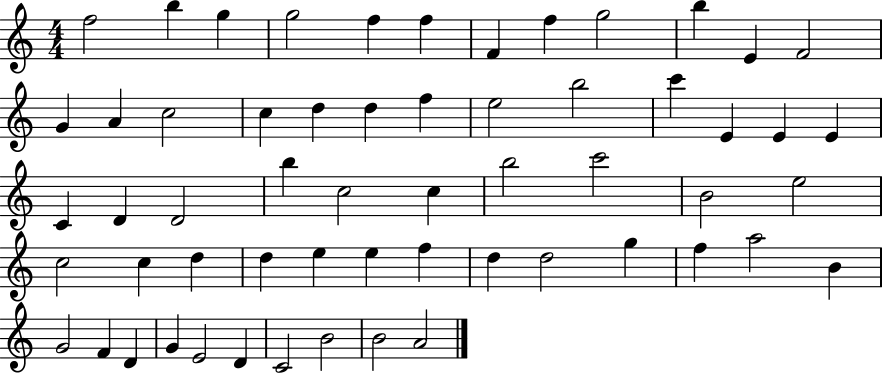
F5/h B5/q G5/q G5/h F5/q F5/q F4/q F5/q G5/h B5/q E4/q F4/h G4/q A4/q C5/h C5/q D5/q D5/q F5/q E5/h B5/h C6/q E4/q E4/q E4/q C4/q D4/q D4/h B5/q C5/h C5/q B5/h C6/h B4/h E5/h C5/h C5/q D5/q D5/q E5/q E5/q F5/q D5/q D5/h G5/q F5/q A5/h B4/q G4/h F4/q D4/q G4/q E4/h D4/q C4/h B4/h B4/h A4/h